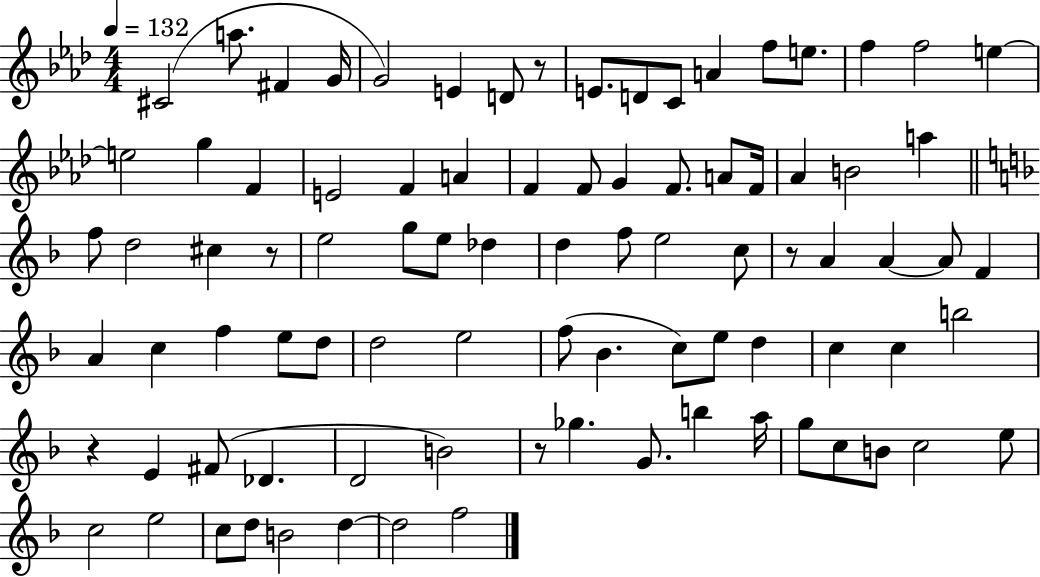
C#4/h A5/e. F#4/q G4/s G4/h E4/q D4/e R/e E4/e. D4/e C4/e A4/q F5/e E5/e. F5/q F5/h E5/q E5/h G5/q F4/q E4/h F4/q A4/q F4/q F4/e G4/q F4/e. A4/e F4/s Ab4/q B4/h A5/q F5/e D5/h C#5/q R/e E5/h G5/e E5/e Db5/q D5/q F5/e E5/h C5/e R/e A4/q A4/q A4/e F4/q A4/q C5/q F5/q E5/e D5/e D5/h E5/h F5/e Bb4/q. C5/e E5/e D5/q C5/q C5/q B5/h R/q E4/q F#4/e Db4/q. D4/h B4/h R/e Gb5/q. G4/e. B5/q A5/s G5/e C5/e B4/e C5/h E5/e C5/h E5/h C5/e D5/e B4/h D5/q D5/h F5/h